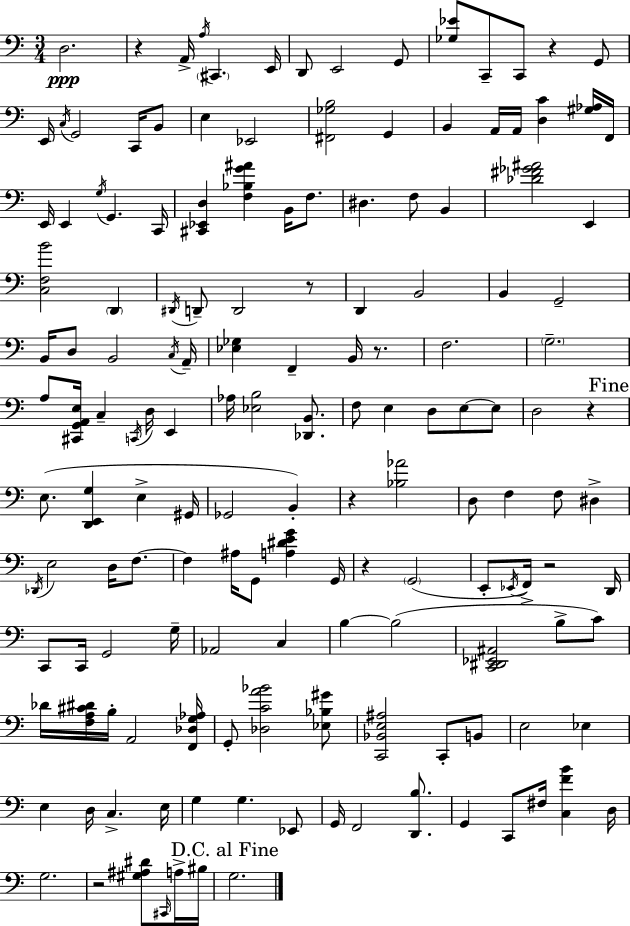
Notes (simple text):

D3/h. R/q A2/s {A3/s} C#2/q. E2/s D2/e E2/h G2/e [Gb3,Eb4]/e C2/e C2/e R/q G2/e E2/s {C3/s} G2/h C2/s B2/e E3/q Eb2/h [F#2,Gb3,B3]/h G2/q B2/q A2/s A2/s [D3,C4]/q [G#3,Ab3]/s F2/s E2/s E2/q {G3/s} G2/q. C2/s [C#2,Eb2,D3]/q [F3,Bb3,G4,A#4]/q B2/s F3/e. D#3/q. F3/e B2/q [Db4,F#4,Gb4,A#4]/h E2/q [C3,F3,B4]/h D2/q {D#2/s} D2/e D2/h R/e D2/q B2/h B2/q G2/h B2/s D3/e B2/h {C3/s} A2/s [Eb3,Gb3]/q F2/q B2/s R/e. F3/h. G3/h. A3/e [C#2,G2,A2,E3]/s C3/q {C2/s} D3/s E2/q Ab3/s [Eb3,B3]/h [Db2,B2]/e. F3/e E3/q D3/e E3/e E3/e D3/h R/q E3/e. [D2,E2,G3]/q E3/q G#2/s Gb2/h B2/q R/q [Bb3,Ab4]/h D3/e F3/q F3/e D#3/q {Db2/s} E3/h D3/s F3/e. F3/q A#3/s G2/e [A3,D#4,E4,G4]/q G2/s R/q G2/h E2/e {Eb2/s} F2/s R/h D2/s C2/e C2/s G2/h G3/s Ab2/h C3/q B3/q B3/h [C2,D#2,Eb2,A#2]/h B3/e C4/e Db4/s [F3,A3,C#4,D#4]/s B3/s A2/h [F2,Db3,G3,Ab3]/s G2/e [Db3,C4,A4,Bb4]/h [Eb3,Bb3,G#4]/e [C2,Bb2,E3,A#3]/h C2/e B2/e E3/h Eb3/q E3/q D3/s C3/q. E3/s G3/q G3/q. Eb2/e G2/s F2/h [D2,B3]/e. G2/q C2/e F#3/s [C3,F4,B4]/q D3/s G3/h. R/h [G#3,A#3,D#4]/e {C#2/s} A3/s B#3/s G3/h.